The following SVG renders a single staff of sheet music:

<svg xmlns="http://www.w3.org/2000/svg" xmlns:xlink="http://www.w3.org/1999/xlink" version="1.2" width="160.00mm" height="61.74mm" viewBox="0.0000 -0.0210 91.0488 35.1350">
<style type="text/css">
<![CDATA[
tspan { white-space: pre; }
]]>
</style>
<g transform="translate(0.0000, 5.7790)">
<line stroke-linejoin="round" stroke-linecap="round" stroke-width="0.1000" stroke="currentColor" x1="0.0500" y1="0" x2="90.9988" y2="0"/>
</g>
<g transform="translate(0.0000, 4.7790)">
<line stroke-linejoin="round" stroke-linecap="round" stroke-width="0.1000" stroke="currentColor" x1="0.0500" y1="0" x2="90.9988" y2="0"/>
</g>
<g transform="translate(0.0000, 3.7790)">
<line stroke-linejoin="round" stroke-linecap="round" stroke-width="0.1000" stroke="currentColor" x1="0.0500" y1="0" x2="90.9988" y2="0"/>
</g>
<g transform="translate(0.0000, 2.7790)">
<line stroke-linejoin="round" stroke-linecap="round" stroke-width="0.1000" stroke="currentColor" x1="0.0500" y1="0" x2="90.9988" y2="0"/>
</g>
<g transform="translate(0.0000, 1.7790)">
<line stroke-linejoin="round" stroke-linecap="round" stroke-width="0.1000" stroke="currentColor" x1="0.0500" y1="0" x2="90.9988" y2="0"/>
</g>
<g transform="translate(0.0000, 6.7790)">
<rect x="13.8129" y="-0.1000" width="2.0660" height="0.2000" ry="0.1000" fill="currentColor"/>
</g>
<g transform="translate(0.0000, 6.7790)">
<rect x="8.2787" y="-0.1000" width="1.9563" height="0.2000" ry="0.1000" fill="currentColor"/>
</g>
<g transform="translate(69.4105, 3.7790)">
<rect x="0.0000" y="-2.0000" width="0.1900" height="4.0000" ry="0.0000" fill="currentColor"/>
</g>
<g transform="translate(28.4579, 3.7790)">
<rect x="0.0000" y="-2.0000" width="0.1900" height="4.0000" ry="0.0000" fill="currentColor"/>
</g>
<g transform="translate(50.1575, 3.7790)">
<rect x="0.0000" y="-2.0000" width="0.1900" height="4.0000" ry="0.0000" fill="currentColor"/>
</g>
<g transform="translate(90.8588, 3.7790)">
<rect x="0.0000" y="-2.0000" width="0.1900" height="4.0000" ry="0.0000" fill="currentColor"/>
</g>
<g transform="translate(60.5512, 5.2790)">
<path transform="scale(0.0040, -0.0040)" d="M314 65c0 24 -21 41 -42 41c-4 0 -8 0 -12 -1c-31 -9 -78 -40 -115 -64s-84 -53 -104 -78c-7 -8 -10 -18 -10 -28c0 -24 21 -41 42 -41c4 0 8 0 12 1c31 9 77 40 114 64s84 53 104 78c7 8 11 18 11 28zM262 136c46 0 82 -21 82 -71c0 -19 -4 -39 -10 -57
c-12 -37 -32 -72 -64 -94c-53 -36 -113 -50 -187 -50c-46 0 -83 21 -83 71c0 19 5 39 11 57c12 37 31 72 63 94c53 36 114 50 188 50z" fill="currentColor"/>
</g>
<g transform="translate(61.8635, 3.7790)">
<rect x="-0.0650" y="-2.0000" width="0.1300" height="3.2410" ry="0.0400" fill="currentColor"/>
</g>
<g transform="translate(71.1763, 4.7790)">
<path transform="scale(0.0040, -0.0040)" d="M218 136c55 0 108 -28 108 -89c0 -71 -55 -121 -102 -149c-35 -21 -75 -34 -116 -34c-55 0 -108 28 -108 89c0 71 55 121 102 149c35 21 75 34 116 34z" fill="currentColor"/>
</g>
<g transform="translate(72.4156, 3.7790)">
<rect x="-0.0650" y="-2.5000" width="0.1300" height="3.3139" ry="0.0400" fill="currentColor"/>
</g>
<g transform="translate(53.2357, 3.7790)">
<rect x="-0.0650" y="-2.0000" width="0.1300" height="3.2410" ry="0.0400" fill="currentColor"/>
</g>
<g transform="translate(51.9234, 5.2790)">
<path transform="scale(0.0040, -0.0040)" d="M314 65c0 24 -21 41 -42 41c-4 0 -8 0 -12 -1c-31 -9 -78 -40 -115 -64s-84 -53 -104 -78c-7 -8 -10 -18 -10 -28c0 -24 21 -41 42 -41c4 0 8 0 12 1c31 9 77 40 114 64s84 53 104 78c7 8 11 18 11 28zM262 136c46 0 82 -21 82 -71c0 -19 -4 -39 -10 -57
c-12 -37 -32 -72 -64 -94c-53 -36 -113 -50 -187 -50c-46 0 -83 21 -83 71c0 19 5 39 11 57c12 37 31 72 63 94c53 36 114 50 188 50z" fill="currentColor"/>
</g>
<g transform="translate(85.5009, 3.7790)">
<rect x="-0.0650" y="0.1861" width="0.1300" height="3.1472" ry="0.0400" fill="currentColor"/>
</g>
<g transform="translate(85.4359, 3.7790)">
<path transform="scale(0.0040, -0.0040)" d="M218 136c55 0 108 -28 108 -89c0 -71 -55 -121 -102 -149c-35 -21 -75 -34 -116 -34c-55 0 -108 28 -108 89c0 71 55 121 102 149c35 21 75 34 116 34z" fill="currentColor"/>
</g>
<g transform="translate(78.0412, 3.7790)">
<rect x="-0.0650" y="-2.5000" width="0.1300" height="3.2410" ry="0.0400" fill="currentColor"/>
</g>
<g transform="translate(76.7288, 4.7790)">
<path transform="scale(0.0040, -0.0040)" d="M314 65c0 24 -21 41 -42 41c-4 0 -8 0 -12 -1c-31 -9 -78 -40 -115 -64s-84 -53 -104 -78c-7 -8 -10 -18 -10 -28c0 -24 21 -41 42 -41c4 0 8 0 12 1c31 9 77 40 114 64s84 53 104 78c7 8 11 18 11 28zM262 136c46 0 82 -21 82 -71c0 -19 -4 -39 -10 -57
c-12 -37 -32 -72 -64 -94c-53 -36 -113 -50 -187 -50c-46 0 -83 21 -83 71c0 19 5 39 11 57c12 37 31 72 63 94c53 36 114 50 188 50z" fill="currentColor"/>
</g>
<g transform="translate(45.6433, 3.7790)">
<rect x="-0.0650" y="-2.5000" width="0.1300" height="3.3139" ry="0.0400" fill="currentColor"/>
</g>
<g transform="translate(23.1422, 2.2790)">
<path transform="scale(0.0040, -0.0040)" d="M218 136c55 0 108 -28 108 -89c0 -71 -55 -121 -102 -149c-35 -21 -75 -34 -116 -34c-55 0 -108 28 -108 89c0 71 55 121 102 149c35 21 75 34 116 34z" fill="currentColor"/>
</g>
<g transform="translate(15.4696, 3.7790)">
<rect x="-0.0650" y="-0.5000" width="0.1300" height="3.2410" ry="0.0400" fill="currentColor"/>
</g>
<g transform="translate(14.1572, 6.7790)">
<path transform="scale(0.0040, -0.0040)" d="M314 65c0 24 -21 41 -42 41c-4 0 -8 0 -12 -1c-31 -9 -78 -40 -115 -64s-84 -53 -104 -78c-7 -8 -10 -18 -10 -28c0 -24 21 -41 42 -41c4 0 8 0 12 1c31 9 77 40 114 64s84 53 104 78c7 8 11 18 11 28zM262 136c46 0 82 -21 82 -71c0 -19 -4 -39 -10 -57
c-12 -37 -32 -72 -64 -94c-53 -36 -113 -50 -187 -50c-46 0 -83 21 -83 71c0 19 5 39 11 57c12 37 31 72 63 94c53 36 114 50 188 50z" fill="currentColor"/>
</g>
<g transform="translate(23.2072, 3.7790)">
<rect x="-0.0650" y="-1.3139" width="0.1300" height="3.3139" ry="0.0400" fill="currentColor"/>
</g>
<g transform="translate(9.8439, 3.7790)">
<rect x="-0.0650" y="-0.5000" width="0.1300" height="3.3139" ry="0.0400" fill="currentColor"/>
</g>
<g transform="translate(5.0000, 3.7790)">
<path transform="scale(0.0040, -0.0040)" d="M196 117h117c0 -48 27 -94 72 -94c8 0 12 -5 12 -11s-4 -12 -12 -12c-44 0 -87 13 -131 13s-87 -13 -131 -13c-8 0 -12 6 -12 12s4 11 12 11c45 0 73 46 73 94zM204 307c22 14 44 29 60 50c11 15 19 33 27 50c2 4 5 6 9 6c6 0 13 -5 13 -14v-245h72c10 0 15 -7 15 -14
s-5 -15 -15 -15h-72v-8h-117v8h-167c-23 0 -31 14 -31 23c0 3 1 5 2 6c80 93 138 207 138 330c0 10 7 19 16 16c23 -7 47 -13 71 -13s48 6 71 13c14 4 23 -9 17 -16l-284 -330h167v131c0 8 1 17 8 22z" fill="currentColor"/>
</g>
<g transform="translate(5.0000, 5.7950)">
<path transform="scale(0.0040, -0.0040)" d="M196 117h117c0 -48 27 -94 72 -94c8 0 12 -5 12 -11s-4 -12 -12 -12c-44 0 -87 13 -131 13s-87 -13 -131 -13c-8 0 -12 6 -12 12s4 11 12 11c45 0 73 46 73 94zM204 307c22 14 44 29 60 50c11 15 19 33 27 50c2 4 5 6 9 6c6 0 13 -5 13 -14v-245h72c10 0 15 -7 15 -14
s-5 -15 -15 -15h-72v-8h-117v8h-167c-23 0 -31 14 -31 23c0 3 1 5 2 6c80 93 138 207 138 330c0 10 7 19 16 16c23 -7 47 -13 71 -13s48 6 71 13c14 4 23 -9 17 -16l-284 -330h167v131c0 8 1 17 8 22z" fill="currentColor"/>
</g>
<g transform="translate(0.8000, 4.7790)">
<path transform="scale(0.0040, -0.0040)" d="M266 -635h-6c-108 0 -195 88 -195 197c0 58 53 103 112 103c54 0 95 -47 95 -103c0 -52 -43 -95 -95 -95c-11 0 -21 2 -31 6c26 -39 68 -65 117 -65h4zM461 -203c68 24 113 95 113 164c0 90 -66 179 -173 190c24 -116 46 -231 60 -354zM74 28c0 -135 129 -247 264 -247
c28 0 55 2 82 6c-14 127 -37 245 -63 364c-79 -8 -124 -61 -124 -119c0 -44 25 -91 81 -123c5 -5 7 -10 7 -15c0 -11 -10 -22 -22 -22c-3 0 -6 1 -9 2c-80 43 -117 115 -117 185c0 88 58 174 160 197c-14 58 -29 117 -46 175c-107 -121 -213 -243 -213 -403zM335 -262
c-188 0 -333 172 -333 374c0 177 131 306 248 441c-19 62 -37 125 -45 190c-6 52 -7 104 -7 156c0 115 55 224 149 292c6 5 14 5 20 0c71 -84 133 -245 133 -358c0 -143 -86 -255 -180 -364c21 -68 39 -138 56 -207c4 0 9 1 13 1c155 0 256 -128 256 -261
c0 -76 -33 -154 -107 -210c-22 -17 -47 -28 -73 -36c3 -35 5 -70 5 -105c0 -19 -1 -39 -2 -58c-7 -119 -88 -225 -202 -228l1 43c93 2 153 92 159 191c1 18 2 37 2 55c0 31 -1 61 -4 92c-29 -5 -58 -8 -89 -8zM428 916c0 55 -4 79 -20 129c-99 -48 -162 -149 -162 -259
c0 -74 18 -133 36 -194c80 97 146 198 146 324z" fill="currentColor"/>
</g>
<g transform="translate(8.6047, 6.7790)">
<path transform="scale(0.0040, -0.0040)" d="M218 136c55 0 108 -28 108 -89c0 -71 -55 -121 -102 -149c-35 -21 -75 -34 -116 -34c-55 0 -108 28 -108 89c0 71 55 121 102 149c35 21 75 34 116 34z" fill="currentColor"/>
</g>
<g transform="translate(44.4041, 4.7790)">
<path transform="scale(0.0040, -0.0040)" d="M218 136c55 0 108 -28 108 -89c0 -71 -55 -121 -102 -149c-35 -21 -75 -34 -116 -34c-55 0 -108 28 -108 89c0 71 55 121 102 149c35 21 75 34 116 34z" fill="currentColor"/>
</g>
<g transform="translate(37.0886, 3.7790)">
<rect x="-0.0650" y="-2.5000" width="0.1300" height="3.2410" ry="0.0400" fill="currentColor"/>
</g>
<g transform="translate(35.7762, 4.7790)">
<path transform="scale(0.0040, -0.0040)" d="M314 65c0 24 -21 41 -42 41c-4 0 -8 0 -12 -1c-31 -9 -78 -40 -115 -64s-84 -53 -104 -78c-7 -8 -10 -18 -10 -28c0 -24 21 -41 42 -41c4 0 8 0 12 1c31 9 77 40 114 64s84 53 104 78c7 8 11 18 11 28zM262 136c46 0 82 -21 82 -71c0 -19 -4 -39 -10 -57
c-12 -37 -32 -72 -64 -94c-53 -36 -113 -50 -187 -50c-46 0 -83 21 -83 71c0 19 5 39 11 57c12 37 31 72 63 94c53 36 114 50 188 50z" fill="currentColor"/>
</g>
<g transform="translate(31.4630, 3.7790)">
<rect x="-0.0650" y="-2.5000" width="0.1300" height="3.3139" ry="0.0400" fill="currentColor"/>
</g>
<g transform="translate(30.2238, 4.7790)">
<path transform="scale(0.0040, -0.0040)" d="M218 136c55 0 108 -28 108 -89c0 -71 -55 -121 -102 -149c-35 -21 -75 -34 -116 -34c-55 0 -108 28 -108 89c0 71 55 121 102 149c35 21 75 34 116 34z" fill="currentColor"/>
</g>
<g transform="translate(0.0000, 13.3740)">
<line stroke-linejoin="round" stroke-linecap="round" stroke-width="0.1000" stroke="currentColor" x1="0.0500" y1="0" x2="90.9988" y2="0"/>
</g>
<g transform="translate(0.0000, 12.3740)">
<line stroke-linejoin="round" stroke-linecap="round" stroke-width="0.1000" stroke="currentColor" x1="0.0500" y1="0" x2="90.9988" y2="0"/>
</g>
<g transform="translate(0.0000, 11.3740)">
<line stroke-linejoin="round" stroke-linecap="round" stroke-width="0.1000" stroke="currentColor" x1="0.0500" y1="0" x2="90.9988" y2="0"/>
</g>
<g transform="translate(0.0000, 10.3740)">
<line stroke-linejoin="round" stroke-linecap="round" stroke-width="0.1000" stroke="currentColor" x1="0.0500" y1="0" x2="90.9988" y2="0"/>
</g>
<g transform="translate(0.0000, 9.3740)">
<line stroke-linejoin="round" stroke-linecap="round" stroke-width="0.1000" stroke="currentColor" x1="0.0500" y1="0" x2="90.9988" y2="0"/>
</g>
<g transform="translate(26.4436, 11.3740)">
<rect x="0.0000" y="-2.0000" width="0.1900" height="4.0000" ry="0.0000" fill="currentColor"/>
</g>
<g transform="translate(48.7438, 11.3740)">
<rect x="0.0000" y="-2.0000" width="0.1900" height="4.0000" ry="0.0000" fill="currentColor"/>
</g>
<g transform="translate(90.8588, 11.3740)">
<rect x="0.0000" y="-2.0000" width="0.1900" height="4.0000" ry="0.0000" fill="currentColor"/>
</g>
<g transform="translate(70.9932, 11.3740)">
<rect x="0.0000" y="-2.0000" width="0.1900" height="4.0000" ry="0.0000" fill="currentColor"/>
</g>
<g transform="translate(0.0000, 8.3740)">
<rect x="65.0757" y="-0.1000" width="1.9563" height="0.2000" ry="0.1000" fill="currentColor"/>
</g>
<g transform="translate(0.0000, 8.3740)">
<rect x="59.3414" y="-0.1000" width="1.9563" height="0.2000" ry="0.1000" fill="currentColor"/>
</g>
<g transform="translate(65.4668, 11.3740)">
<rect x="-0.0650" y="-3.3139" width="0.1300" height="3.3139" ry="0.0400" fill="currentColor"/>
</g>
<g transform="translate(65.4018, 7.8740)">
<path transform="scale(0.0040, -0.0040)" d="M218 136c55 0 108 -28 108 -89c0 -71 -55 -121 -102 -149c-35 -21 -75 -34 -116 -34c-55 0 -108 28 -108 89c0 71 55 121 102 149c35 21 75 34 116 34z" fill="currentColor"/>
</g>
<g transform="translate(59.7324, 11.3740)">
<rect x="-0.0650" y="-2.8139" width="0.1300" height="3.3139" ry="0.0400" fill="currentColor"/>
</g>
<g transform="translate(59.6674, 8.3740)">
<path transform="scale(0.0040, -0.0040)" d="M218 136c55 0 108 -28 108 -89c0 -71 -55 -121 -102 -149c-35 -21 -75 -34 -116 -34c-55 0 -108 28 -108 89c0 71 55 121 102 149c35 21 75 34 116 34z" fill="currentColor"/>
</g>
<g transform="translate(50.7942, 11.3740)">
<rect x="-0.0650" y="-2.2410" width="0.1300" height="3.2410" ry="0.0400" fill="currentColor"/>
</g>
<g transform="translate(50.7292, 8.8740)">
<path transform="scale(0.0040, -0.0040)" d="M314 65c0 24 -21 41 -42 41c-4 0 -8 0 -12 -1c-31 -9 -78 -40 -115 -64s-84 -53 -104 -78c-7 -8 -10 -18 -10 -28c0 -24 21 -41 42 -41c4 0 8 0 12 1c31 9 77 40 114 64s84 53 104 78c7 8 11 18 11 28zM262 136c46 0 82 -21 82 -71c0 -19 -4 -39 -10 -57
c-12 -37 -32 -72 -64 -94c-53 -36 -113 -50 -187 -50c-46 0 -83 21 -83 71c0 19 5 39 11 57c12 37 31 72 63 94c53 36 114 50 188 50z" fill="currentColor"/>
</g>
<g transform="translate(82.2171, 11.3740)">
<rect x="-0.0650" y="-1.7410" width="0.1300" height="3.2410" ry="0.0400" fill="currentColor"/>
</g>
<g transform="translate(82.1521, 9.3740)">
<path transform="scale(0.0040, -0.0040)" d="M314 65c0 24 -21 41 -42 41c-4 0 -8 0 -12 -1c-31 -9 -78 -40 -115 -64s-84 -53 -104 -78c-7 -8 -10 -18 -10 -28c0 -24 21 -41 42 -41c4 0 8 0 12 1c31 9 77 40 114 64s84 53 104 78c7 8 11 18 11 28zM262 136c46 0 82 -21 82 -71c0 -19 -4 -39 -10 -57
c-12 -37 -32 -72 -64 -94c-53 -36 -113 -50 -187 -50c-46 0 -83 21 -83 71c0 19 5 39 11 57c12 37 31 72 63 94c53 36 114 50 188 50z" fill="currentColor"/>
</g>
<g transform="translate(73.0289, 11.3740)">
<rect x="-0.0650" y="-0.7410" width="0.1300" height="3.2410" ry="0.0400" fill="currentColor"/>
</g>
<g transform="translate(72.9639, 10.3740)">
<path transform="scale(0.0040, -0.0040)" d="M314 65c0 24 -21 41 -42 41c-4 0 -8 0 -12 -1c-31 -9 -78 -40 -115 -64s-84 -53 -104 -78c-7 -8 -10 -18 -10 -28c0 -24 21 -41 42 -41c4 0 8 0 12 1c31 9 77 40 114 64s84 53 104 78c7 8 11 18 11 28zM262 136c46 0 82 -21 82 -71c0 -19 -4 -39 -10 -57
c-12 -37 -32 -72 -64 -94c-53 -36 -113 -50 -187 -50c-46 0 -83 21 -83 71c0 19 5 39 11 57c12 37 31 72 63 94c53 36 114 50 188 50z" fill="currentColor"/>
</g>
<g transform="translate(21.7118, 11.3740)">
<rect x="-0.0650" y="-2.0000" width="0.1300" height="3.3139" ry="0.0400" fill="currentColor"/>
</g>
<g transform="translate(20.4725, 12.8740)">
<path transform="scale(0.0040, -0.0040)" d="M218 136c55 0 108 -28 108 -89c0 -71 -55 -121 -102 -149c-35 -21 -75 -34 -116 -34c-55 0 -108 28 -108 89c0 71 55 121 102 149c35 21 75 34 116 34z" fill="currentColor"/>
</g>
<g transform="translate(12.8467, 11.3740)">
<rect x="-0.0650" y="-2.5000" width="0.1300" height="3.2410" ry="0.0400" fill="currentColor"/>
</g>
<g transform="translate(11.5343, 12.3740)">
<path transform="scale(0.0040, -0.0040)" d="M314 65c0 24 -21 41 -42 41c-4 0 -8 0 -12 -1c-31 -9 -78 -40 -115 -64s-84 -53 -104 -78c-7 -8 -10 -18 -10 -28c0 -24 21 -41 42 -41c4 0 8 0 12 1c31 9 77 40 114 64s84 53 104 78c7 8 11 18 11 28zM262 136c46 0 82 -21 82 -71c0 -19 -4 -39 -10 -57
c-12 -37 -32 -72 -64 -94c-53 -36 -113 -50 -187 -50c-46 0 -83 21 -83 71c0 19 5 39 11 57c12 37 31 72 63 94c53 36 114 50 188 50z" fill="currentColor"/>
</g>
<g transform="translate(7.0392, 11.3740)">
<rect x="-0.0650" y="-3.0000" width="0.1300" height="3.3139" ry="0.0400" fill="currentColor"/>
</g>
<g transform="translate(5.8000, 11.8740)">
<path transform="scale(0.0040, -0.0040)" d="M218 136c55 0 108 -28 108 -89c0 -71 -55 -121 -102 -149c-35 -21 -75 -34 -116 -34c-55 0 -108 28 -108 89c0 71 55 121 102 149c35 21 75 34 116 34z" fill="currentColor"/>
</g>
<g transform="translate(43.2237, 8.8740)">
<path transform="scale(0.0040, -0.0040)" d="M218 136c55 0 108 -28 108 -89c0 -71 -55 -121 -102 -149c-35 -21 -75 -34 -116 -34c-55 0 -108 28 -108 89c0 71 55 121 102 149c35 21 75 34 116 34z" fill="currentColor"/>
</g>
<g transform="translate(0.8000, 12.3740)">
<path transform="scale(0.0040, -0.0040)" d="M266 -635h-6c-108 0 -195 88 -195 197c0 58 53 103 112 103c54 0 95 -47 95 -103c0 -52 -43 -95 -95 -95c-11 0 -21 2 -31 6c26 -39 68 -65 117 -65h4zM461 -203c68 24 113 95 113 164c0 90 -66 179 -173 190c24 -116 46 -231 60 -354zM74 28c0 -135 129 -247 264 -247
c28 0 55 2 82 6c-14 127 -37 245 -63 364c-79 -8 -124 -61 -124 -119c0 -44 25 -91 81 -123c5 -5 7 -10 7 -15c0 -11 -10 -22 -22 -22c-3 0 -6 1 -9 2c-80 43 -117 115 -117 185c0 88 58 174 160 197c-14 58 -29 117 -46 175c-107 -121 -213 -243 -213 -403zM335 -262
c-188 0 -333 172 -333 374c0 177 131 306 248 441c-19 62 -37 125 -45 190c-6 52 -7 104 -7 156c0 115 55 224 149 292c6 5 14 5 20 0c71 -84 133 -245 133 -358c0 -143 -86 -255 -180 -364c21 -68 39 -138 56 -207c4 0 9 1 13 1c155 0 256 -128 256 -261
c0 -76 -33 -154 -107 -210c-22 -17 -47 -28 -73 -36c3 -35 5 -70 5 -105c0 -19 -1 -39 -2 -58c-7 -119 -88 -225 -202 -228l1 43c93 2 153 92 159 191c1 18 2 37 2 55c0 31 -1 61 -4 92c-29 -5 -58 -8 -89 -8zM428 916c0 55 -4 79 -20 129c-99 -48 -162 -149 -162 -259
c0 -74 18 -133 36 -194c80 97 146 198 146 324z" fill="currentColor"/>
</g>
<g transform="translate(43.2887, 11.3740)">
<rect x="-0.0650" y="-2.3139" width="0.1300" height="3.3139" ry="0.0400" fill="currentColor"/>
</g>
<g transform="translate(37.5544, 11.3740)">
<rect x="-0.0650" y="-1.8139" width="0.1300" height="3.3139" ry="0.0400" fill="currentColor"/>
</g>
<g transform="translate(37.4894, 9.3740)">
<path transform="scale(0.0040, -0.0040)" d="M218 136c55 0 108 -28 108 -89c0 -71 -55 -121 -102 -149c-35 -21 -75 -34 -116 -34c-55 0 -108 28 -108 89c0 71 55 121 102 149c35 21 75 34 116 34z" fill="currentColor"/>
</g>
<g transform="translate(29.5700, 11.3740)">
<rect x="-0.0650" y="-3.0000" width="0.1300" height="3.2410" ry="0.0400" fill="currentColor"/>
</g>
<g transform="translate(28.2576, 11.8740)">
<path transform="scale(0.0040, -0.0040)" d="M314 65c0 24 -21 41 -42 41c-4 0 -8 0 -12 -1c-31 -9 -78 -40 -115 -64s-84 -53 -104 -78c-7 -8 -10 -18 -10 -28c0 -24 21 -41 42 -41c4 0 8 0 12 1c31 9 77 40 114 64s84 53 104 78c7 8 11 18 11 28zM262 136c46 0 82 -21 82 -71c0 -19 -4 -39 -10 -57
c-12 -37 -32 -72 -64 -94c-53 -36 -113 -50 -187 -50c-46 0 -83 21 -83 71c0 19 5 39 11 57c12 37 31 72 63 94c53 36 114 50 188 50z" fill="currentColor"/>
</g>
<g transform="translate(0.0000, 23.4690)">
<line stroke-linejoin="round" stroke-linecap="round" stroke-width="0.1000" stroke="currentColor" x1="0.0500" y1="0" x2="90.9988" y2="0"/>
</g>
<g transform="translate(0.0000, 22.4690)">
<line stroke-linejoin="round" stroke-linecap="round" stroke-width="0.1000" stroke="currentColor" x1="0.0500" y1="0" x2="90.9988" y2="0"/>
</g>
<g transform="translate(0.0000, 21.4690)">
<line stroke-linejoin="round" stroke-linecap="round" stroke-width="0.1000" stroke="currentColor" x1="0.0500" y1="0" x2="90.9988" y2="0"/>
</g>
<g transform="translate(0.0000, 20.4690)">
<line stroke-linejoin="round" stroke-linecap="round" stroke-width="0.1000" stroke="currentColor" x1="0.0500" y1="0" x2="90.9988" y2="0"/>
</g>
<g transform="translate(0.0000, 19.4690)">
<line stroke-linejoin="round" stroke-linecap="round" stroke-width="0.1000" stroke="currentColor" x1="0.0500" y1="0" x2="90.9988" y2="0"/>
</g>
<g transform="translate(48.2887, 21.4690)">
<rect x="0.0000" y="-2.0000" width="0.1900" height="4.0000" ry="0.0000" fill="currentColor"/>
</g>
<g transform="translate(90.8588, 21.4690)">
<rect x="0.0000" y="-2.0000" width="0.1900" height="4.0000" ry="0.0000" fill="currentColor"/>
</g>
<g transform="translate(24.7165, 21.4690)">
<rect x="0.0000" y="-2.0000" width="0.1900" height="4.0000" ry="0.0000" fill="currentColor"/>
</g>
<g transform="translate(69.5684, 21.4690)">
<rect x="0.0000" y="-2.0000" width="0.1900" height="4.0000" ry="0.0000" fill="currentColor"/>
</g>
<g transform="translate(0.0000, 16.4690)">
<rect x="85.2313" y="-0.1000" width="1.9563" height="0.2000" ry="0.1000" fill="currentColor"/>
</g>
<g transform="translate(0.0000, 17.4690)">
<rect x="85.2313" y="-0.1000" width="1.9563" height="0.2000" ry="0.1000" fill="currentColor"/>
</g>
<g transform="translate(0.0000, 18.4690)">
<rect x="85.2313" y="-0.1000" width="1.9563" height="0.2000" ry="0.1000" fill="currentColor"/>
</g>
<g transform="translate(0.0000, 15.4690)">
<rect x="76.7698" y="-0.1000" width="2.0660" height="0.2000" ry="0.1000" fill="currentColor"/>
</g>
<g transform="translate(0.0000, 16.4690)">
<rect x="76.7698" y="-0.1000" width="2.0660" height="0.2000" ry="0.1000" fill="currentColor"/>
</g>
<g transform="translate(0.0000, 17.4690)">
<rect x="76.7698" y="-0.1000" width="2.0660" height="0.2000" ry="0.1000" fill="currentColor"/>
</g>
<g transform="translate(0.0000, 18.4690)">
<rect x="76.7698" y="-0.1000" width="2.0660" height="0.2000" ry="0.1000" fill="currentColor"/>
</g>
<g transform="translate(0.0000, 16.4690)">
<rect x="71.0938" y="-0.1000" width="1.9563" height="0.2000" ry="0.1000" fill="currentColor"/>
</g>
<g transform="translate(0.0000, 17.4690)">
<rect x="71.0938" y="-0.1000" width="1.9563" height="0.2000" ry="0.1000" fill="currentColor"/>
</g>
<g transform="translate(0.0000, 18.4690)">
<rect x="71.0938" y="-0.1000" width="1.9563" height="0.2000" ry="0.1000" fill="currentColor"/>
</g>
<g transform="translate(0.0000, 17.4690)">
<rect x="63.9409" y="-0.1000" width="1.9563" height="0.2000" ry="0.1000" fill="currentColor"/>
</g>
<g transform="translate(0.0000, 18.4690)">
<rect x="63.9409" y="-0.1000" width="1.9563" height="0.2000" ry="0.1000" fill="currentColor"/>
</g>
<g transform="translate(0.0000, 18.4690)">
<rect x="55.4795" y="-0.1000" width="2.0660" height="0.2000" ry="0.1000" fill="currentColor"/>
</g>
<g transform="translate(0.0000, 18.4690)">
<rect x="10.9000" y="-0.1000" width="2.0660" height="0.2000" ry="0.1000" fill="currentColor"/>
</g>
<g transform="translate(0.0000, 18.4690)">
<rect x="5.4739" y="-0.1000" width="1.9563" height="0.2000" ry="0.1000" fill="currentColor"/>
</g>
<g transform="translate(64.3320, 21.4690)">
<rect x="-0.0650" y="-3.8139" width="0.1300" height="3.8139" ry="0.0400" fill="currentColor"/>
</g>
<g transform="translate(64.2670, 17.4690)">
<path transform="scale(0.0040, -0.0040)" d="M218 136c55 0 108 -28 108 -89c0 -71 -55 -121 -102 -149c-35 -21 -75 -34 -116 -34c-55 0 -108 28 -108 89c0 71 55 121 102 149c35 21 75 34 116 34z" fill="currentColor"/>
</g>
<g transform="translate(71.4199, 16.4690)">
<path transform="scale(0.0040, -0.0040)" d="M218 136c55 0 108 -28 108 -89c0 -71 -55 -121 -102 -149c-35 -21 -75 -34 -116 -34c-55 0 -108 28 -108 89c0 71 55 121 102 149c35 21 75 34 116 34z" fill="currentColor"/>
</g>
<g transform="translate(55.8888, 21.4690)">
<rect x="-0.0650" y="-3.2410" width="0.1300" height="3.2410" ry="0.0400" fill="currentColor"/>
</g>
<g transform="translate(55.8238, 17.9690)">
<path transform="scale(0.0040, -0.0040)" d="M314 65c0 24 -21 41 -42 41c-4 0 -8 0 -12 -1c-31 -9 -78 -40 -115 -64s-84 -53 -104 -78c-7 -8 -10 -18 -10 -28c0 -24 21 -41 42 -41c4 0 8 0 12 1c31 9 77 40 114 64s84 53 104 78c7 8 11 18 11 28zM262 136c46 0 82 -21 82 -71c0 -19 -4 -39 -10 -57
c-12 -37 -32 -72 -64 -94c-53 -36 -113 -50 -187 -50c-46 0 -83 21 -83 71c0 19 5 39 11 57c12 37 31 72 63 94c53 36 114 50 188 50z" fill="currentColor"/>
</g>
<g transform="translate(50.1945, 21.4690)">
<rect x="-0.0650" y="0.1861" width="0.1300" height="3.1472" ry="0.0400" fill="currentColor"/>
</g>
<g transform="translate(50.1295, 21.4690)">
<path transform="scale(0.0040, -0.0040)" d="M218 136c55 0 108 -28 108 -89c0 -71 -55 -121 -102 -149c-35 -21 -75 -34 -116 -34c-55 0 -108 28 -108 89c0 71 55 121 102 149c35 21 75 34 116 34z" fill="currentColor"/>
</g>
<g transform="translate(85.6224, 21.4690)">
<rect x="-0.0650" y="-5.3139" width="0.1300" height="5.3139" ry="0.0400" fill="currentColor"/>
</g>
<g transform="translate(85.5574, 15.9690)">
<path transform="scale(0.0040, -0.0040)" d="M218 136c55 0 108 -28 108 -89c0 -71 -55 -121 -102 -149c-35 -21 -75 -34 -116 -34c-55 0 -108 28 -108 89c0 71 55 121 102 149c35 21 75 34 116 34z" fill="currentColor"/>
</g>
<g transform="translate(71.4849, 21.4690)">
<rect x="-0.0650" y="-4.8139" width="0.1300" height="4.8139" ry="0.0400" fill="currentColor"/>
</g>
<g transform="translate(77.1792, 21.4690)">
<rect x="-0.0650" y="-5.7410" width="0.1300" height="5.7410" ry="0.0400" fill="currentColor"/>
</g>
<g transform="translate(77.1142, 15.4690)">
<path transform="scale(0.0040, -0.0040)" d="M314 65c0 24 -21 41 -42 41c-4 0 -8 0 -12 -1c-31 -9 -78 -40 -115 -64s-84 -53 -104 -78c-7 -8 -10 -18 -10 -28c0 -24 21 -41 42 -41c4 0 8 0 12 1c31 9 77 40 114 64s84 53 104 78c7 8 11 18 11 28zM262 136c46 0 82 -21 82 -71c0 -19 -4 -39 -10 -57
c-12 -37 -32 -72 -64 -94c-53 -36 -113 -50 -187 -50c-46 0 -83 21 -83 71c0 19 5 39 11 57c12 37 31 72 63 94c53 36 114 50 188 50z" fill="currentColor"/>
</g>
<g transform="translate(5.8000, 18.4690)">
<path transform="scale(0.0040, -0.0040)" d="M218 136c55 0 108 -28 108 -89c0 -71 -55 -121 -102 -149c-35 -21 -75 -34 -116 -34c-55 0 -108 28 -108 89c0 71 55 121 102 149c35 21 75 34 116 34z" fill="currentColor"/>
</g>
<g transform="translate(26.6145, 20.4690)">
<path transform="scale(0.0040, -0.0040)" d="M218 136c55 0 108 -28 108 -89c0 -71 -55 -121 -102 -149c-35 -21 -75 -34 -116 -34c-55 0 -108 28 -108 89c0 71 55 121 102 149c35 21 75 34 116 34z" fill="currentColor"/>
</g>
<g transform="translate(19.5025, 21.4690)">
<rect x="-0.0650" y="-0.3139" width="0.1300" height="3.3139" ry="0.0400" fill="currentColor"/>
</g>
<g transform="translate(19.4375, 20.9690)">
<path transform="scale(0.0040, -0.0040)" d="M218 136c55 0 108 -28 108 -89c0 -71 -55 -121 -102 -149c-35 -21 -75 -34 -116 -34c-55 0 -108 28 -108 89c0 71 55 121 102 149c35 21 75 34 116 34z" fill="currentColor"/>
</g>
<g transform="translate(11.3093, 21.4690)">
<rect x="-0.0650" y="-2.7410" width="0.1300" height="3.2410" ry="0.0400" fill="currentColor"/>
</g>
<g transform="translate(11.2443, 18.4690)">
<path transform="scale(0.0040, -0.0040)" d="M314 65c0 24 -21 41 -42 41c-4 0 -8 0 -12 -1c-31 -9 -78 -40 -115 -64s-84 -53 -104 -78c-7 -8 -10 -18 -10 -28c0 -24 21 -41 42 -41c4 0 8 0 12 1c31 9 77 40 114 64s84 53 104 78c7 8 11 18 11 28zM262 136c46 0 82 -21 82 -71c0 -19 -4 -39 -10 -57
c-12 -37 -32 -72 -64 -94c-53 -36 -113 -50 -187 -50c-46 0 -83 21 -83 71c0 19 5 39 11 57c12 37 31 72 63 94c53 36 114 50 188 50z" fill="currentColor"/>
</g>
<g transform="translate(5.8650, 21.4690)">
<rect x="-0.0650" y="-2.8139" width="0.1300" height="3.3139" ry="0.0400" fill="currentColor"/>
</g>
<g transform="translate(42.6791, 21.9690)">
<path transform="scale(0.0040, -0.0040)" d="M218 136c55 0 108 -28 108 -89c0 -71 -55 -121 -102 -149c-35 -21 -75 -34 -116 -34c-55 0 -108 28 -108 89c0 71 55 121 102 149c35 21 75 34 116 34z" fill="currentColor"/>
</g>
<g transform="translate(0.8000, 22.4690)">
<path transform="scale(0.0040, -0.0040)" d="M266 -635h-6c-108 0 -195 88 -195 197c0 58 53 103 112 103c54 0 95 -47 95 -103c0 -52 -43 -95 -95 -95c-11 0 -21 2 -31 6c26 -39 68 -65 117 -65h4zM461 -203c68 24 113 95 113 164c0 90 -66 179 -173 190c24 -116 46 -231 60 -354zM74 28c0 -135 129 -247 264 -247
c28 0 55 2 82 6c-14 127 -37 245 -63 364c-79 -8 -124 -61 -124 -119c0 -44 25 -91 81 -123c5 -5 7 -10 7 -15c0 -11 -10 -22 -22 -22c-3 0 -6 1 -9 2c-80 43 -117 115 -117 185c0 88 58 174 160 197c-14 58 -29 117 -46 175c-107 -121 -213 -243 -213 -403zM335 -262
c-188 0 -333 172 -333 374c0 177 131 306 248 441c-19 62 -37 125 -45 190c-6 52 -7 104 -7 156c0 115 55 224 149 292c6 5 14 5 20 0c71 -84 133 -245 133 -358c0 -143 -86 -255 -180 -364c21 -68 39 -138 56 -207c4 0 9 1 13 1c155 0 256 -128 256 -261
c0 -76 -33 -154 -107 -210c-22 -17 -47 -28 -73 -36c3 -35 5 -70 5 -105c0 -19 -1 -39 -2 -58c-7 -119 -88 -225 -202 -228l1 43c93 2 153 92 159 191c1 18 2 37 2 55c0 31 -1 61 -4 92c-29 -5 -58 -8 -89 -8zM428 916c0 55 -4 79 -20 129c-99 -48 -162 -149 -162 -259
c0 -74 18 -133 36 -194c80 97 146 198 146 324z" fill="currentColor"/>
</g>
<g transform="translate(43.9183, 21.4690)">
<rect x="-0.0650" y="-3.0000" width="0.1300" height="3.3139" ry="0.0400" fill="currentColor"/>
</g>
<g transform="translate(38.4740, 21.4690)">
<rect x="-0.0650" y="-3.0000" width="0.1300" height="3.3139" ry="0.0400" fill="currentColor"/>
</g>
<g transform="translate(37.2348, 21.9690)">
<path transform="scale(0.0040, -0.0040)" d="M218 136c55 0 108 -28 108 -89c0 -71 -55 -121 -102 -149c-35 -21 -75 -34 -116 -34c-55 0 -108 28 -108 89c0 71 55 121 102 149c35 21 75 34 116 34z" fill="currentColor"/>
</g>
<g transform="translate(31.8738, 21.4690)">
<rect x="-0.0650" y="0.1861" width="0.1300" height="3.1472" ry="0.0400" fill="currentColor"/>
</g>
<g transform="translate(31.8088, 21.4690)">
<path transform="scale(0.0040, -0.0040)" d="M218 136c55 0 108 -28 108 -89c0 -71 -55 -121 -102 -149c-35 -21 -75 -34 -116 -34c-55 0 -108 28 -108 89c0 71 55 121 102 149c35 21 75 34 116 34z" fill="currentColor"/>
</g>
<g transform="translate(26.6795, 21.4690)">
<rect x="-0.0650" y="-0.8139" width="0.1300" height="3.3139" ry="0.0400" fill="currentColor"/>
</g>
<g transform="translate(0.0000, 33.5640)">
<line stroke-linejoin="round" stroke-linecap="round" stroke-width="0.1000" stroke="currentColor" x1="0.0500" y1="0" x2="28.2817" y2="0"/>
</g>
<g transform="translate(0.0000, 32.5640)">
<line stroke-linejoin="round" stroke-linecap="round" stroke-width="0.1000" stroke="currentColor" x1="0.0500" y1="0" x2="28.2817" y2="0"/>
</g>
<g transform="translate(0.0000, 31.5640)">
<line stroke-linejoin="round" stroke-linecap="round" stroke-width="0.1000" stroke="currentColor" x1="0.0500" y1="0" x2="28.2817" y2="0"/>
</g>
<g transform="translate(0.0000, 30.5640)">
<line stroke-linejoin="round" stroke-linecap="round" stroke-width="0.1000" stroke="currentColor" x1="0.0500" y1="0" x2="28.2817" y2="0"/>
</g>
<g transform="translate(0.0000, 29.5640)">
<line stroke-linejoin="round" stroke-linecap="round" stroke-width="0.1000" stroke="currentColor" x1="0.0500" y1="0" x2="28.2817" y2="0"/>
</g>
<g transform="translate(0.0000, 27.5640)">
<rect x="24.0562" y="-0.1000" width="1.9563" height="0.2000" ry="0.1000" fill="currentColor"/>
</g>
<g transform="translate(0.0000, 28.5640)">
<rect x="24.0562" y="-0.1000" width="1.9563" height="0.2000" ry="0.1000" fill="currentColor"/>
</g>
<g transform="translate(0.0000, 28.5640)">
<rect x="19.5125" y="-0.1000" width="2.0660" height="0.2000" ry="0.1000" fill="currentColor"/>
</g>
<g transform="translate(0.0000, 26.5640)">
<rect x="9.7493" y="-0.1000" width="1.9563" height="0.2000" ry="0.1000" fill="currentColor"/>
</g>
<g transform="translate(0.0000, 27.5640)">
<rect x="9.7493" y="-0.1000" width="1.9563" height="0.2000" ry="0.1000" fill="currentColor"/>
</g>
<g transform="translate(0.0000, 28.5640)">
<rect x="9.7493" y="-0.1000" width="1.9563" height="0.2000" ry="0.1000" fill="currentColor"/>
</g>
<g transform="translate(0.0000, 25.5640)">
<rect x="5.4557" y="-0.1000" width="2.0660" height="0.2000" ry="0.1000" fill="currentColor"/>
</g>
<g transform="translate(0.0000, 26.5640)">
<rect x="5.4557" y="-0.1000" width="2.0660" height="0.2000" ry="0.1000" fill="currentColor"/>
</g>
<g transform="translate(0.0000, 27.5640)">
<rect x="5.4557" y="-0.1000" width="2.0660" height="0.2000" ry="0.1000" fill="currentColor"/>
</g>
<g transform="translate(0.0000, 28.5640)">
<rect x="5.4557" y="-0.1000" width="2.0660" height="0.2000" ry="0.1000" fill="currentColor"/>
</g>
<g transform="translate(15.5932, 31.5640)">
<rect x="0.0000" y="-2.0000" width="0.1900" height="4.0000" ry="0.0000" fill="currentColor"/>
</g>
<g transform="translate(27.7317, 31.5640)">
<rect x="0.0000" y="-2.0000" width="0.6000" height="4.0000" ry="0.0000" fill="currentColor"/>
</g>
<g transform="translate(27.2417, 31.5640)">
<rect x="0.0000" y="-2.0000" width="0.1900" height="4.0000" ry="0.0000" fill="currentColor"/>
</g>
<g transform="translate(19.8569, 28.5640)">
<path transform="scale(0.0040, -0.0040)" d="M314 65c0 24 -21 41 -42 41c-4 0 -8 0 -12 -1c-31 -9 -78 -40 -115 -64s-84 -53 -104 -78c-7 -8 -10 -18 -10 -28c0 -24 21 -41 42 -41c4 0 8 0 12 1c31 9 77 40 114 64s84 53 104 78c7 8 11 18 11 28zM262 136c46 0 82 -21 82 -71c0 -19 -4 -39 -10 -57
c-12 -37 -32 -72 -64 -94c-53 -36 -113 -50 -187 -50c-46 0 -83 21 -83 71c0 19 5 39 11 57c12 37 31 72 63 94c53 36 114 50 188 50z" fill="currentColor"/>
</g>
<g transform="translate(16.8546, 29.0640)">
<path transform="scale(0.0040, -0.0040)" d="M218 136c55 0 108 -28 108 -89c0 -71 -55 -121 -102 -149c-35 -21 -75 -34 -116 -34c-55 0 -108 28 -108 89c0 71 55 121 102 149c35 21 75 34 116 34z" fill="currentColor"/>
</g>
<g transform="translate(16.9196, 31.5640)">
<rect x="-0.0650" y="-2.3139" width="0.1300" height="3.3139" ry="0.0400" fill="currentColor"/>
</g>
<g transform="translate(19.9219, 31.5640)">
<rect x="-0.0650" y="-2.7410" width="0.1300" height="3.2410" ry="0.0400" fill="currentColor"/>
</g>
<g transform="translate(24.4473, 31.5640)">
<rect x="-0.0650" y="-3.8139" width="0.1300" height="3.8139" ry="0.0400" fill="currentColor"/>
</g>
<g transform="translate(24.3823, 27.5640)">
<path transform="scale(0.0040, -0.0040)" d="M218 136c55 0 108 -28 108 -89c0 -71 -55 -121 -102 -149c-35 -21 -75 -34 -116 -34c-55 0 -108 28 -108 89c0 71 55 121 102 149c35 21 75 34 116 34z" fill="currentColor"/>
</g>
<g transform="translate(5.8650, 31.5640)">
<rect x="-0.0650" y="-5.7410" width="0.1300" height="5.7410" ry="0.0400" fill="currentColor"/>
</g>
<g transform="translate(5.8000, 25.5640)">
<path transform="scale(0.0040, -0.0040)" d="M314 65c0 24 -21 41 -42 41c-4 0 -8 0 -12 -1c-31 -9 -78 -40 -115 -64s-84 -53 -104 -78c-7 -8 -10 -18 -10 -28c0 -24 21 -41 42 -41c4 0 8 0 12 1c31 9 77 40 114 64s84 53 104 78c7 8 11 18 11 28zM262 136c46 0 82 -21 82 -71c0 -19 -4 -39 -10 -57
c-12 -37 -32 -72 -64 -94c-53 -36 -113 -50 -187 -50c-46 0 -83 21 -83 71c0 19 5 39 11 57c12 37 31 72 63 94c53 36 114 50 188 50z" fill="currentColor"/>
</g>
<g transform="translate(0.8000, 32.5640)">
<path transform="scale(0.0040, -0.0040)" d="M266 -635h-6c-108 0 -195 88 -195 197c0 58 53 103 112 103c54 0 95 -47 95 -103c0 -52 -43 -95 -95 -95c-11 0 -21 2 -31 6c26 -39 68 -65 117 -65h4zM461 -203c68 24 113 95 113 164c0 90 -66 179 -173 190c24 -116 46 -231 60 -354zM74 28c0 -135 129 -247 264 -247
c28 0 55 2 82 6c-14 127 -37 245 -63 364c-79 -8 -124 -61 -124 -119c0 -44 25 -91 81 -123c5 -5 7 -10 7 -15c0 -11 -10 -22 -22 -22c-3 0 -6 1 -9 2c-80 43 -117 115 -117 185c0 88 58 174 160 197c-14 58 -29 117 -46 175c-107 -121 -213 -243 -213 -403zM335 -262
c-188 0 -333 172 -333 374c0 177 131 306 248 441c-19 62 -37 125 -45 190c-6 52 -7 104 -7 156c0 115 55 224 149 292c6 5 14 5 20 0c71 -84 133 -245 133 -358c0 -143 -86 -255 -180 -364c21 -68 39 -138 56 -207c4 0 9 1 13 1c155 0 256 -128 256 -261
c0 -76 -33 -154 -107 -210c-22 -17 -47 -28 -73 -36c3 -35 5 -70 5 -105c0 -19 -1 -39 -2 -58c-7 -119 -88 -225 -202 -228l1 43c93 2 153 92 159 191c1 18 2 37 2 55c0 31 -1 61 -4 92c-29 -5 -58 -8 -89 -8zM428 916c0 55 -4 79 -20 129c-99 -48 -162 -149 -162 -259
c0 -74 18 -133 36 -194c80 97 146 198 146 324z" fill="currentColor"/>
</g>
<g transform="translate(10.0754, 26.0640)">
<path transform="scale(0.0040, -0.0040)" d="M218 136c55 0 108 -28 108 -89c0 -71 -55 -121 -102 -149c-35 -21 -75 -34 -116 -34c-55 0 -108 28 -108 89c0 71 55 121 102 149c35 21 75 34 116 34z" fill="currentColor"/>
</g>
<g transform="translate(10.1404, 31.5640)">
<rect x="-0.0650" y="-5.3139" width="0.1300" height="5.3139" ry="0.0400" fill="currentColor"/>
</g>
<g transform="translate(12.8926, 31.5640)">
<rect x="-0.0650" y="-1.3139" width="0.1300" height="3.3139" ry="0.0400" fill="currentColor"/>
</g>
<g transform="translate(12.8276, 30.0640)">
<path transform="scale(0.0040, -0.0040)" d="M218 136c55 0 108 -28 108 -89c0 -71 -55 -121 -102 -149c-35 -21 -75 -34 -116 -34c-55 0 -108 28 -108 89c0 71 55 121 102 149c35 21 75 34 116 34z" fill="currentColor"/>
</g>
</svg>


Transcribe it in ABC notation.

X:1
T:
M:4/4
L:1/8
K:C
C2 C4 e2 | G2 G4 G2 | F4 F4 | G2 G4 B2 |
A2 G4 F2 | A4 f2 g2 | g4 a2 b2 | d4 f4 |
a2 a4 c2 | d2 B2 A2 A2 | B2 b4 c'2 | e'2 g'4 f'2 |
g'4 f'2 e2 | g2 a4 c'2 |]